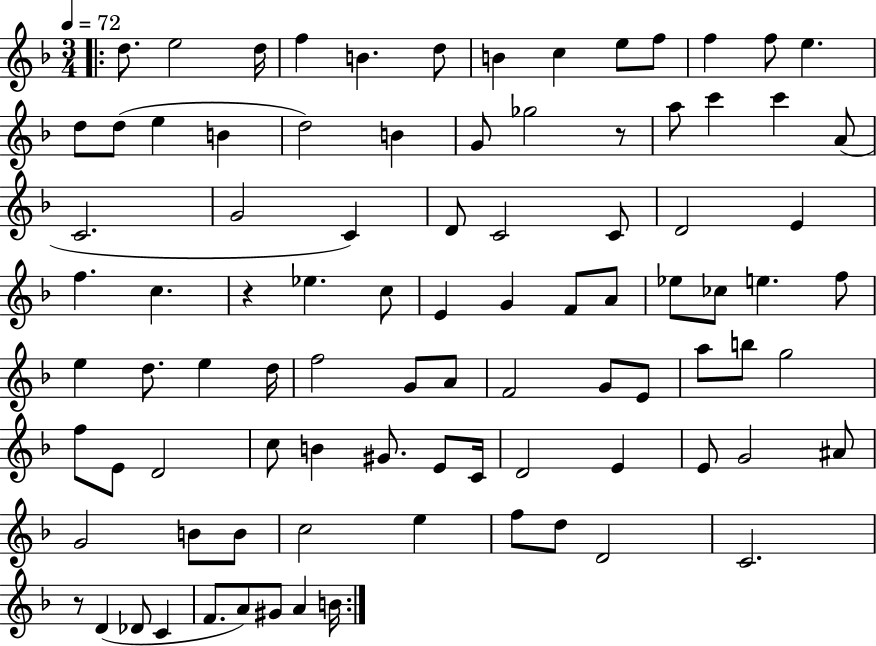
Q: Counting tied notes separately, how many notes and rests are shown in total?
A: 91